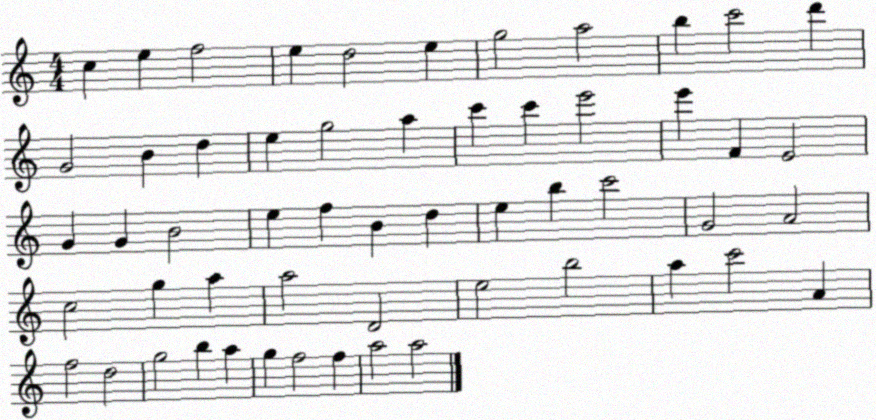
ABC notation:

X:1
T:
M:4/4
L:1/8
K:C
c2 e2 f4 | e2 d4 e2 | g4 a4 | b2 c'4 d'2 |
G4 B2 d2 | e2 g4 a2 | c'2 c'2 e'4 | e'2 F2 E4 |
G2 G2 B4 | e2 f2 B2 d2 | e2 b2 c'4 | G4 A4 |
c4 g2 a2 | a4 D4 | e4 b4 | a2 c'4 A2 |
f4 d4 | g4 b2 a2 | g2 f4 f2 | a4 a4 |]